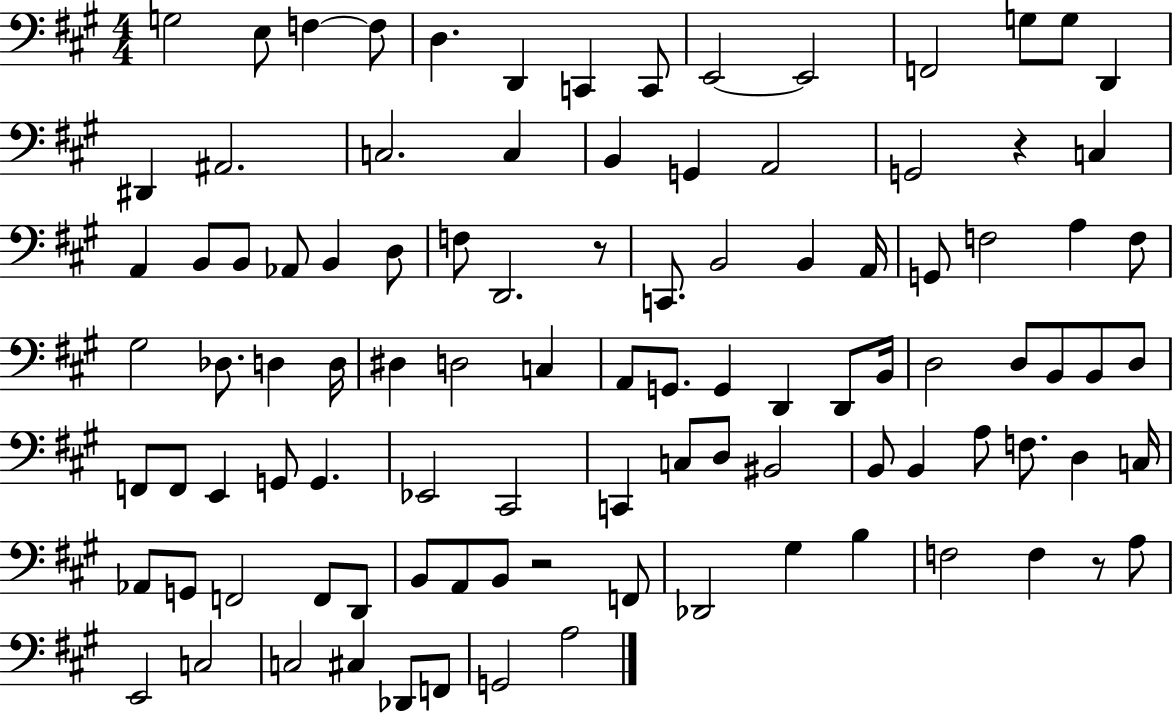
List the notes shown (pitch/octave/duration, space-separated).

G3/h E3/e F3/q F3/e D3/q. D2/q C2/q C2/e E2/h E2/h F2/h G3/e G3/e D2/q D#2/q A#2/h. C3/h. C3/q B2/q G2/q A2/h G2/h R/q C3/q A2/q B2/e B2/e Ab2/e B2/q D3/e F3/e D2/h. R/e C2/e. B2/h B2/q A2/s G2/e F3/h A3/q F3/e G#3/h Db3/e. D3/q D3/s D#3/q D3/h C3/q A2/e G2/e. G2/q D2/q D2/e B2/s D3/h D3/e B2/e B2/e D3/e F2/e F2/e E2/q G2/e G2/q. Eb2/h C#2/h C2/q C3/e D3/e B#2/h B2/e B2/q A3/e F3/e. D3/q C3/s Ab2/e G2/e F2/h F2/e D2/e B2/e A2/e B2/e R/h F2/e Db2/h G#3/q B3/q F3/h F3/q R/e A3/e E2/h C3/h C3/h C#3/q Db2/e F2/e G2/h A3/h